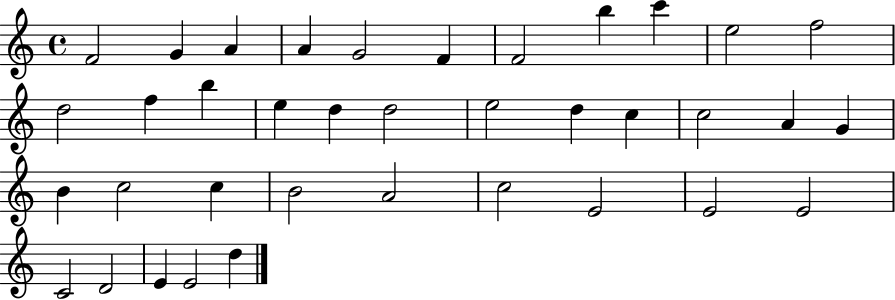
X:1
T:
M:C
L:1/8
K:C
F4 G2 A2 | A2 G4 F2 | F4 b2 c'2 | e4 f4 |
d4 f2 b2 | e2 d2 d4 | e4 d2 c2 | c4 A2 G2 |
B2 c4 c2 | B4 A4 | c4 E4 | E4 E4 |
C4 D4 | E2 E4 d2 |]